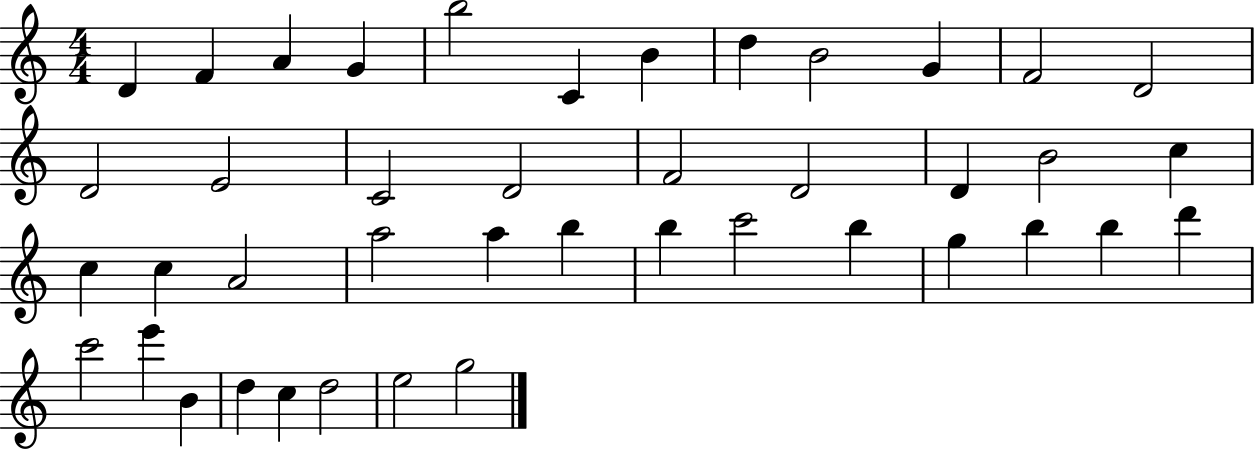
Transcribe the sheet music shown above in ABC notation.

X:1
T:
M:4/4
L:1/8
K:C
D2 F2 A2 G2 | b4 C2 B2 | d2 B4 G2 | F4 D4 |
D4 E4 | C4 D4 | F4 D4 | D2 B4 c2 |
c2 c2 A4 | a4 a2 b2 | b2 c'4 b2 | g2 b2 b2 d'2 |
c'4 e'2 B2 | d2 c2 d4 | e4 g4 |]